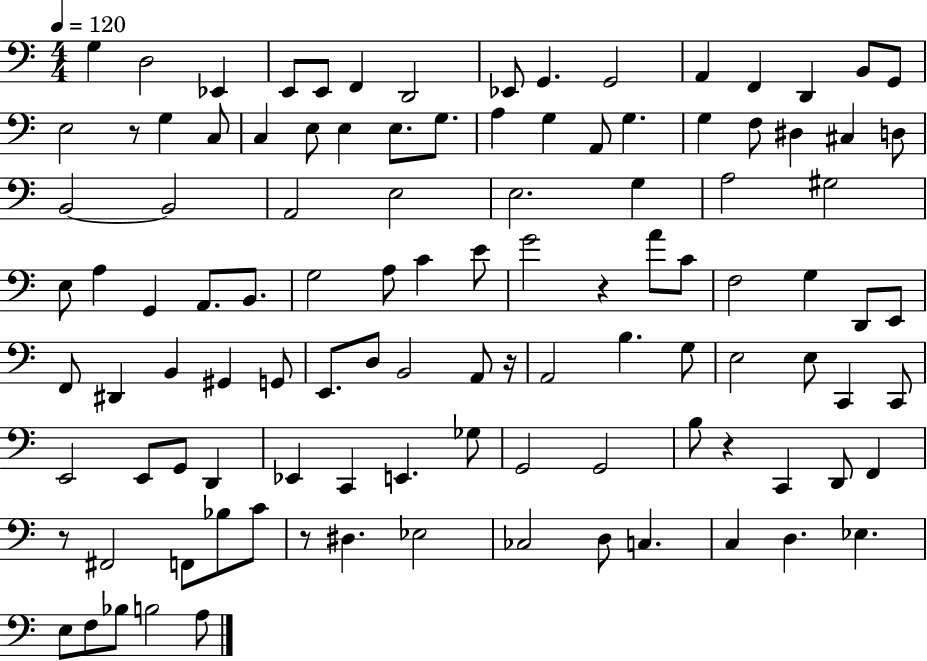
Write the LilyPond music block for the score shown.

{
  \clef bass
  \numericTimeSignature
  \time 4/4
  \key c \major
  \tempo 4 = 120
  g4 d2 ees,4 | e,8 e,8 f,4 d,2 | ees,8 g,4. g,2 | a,4 f,4 d,4 b,8 g,8 | \break e2 r8 g4 c8 | c4 e8 e4 e8. g8. | a4 g4 a,8 g4. | g4 f8 dis4 cis4 d8 | \break b,2~ b,2 | a,2 e2 | e2. g4 | a2 gis2 | \break e8 a4 g,4 a,8. b,8. | g2 a8 c'4 e'8 | g'2 r4 a'8 c'8 | f2 g4 d,8 e,8 | \break f,8 dis,4 b,4 gis,4 g,8 | e,8. d8 b,2 a,8 r16 | a,2 b4. g8 | e2 e8 c,4 c,8 | \break e,2 e,8 g,8 d,4 | ees,4 c,4 e,4. ges8 | g,2 g,2 | b8 r4 c,4 d,8 f,4 | \break r8 fis,2 f,8 bes8 c'8 | r8 dis4. ees2 | ces2 d8 c4. | c4 d4. ees4. | \break e8 f8 bes8 b2 a8 | \bar "|."
}